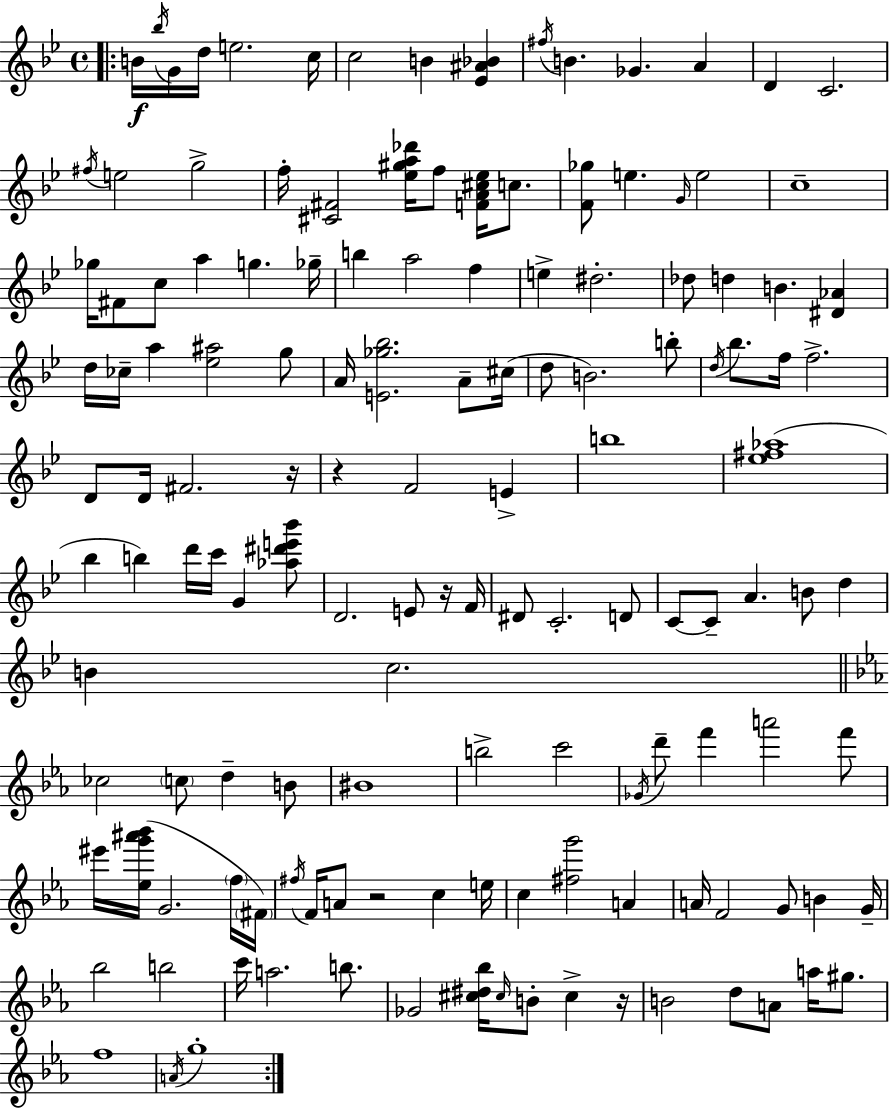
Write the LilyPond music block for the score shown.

{
  \clef treble
  \time 4/4
  \defaultTimeSignature
  \key g \minor
  \repeat volta 2 { \bar ".|:" b'16\f \acciaccatura { bes''16 } g'16 d''16 e''2. c''16 | c''2 b'4 <ees' ais' bes'>4 | \acciaccatura { fis''16 } b'4. ges'4. a'4 | d'4 c'2. | \break \acciaccatura { fis''16 } e''2 g''2-> | f''16-. <cis' fis'>2 <ees'' gis'' a'' des'''>16 f''8 <f' a' cis'' ees''>16 c''8. | <f' ges''>8 e''4. \grace { g'16 } e''2 | c''1-- | \break ges''16 fis'8 c''8 a''4 g''4. ges''16-- | b''4 a''2 f''4 | e''4-> dis''2.-. | des''8 d''4 b'4. <dis' aes'>4 | \break d''16 ces''16-- a''4 <ees'' ais''>2 g''8 | a'16 <e' ges'' bes''>2. a'8-- cis''16( | d''8 b'2.) b''8-. | \acciaccatura { d''16 } bes''8. f''16 f''2.-> | \break d'8 d'16 fis'2. r16 | r4 f'2 e'4-> | b''1 | <ees'' fis'' aes''>1( | \break bes''4 b''4) d'''16 c'''16 g'4 <aes'' dis''' e''' bes'''>8 | d'2. e'8 r16 f'16 | dis'8 c'2.-. d'8 | c'8~ c'8-- a'4. b'8 d''4 | \break b'4 c''2. | \bar "||" \break \key c \minor ces''2 \parenthesize c''8 d''4-- b'8 | bis'1 | b''2-> c'''2 | \acciaccatura { ges'16 } d'''8-- f'''4 a'''2 f'''8 | \break eis'''16 <ees'' g''' ais''' bes'''>16( g'2. \parenthesize f''16 \parenthesize fis'16) | \acciaccatura { fis''16 } f'16 a'8 r2 c''4 e''16 | c''4 <fis'' g'''>2 a'4 | a'16 f'2 g'8 b'4 g'16-- | \break bes''2 b''2 | c'''16 a''2. b''8. | ges'2 <cis'' dis'' bes''>16 \grace { cis''16 } b'8-. cis''4-> r16 | b'2 d''8 a'8 a''16 gis''8. | \break f''1 | \acciaccatura { a'16 } g''1-. | }
}